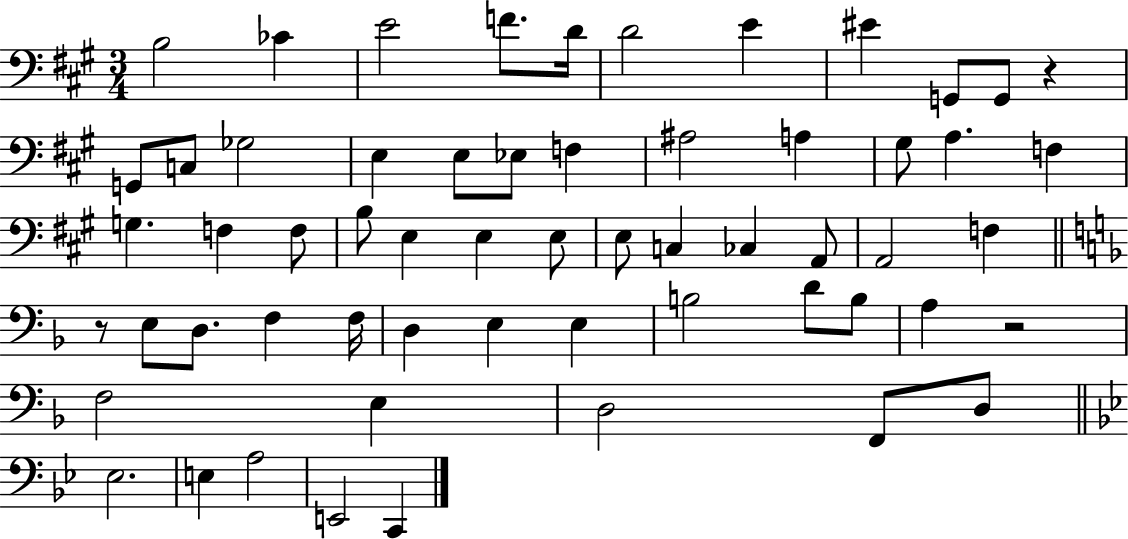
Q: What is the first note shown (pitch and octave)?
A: B3